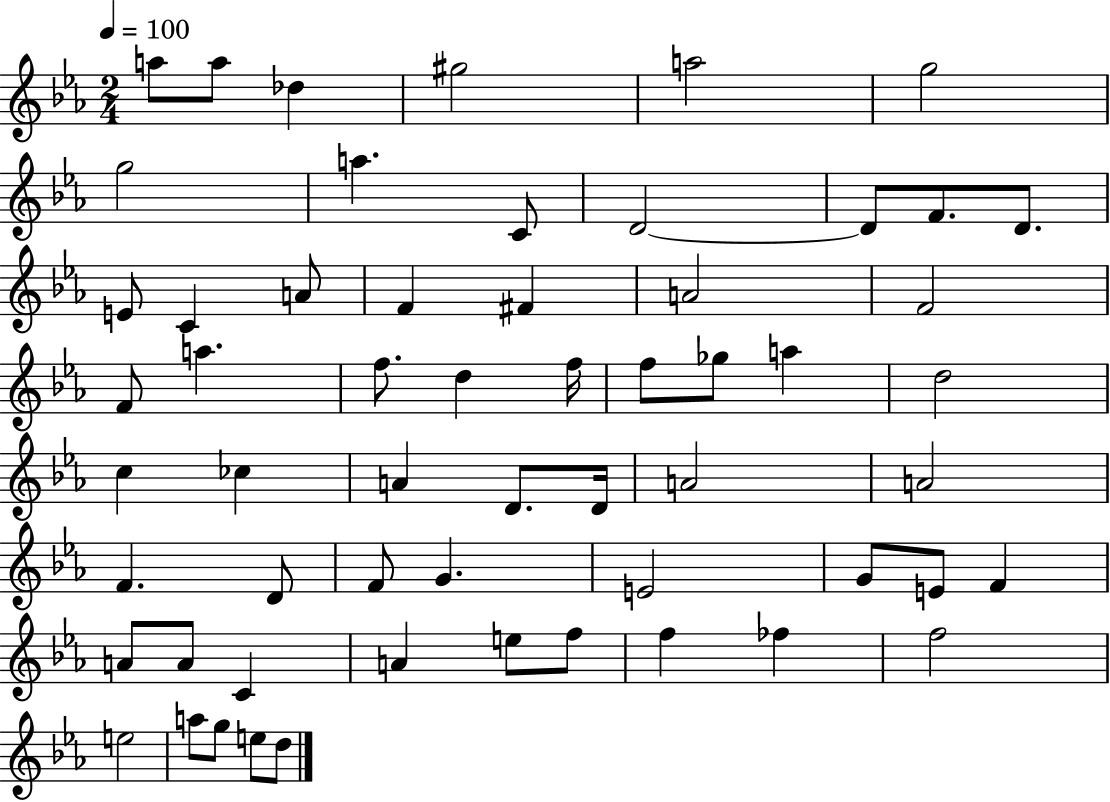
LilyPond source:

{
  \clef treble
  \numericTimeSignature
  \time 2/4
  \key ees \major
  \tempo 4 = 100
  a''8 a''8 des''4 | gis''2 | a''2 | g''2 | \break g''2 | a''4. c'8 | d'2~ | d'8 f'8. d'8. | \break e'8 c'4 a'8 | f'4 fis'4 | a'2 | f'2 | \break f'8 a''4. | f''8. d''4 f''16 | f''8 ges''8 a''4 | d''2 | \break c''4 ces''4 | a'4 d'8. d'16 | a'2 | a'2 | \break f'4. d'8 | f'8 g'4. | e'2 | g'8 e'8 f'4 | \break a'8 a'8 c'4 | a'4 e''8 f''8 | f''4 fes''4 | f''2 | \break e''2 | a''8 g''8 e''8 d''8 | \bar "|."
}